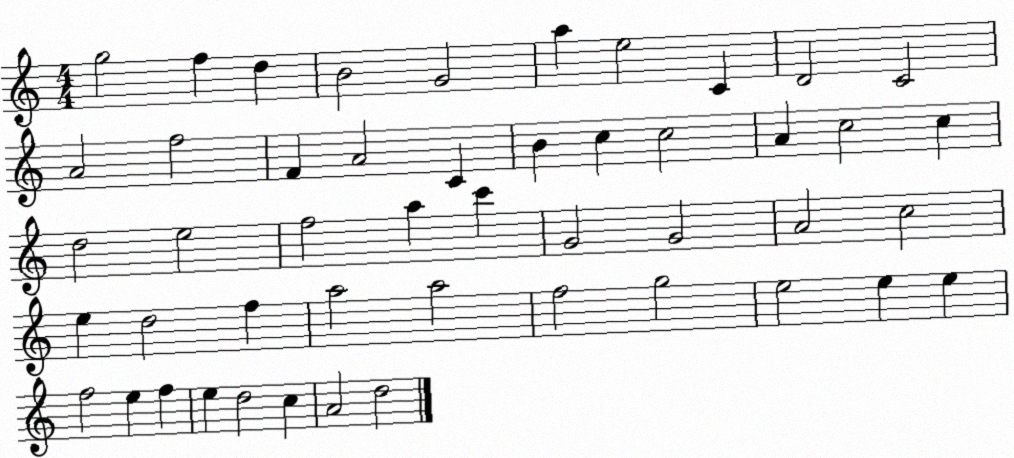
X:1
T:
M:4/4
L:1/8
K:C
g4 f2 d2 | B4 G4 | a2 e4 C2 | D4 C4 |
A4 f4 | F2 A4 C2 | B2 c2 c4 | A2 c4 c2 |
d4 e4 | f4 a2 c'2 | G4 G4 | A4 c4 |
e2 d4 f2 | a4 a4 | f4 g4 | e4 e2 e2 |
f4 e2 f2 | e2 d4 c2 | A4 d4 |]